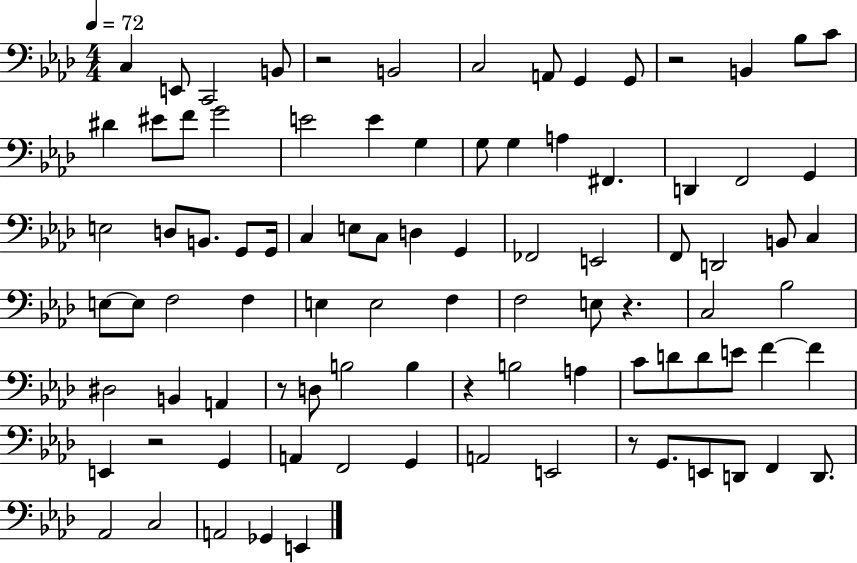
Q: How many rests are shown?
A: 7